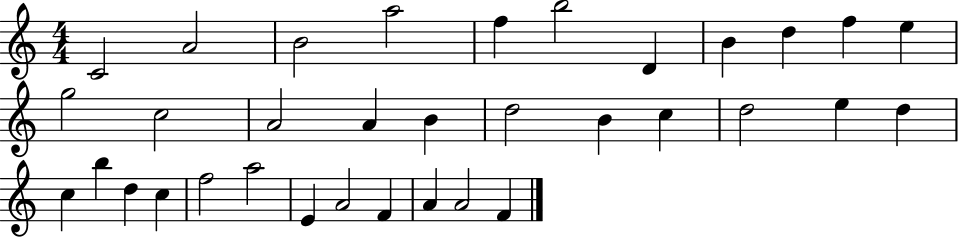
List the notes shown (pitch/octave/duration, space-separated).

C4/h A4/h B4/h A5/h F5/q B5/h D4/q B4/q D5/q F5/q E5/q G5/h C5/h A4/h A4/q B4/q D5/h B4/q C5/q D5/h E5/q D5/q C5/q B5/q D5/q C5/q F5/h A5/h E4/q A4/h F4/q A4/q A4/h F4/q